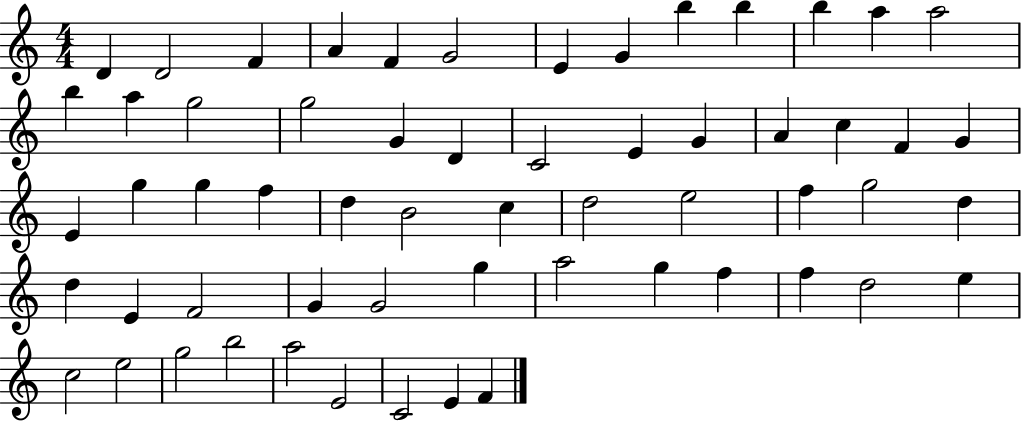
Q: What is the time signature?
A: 4/4